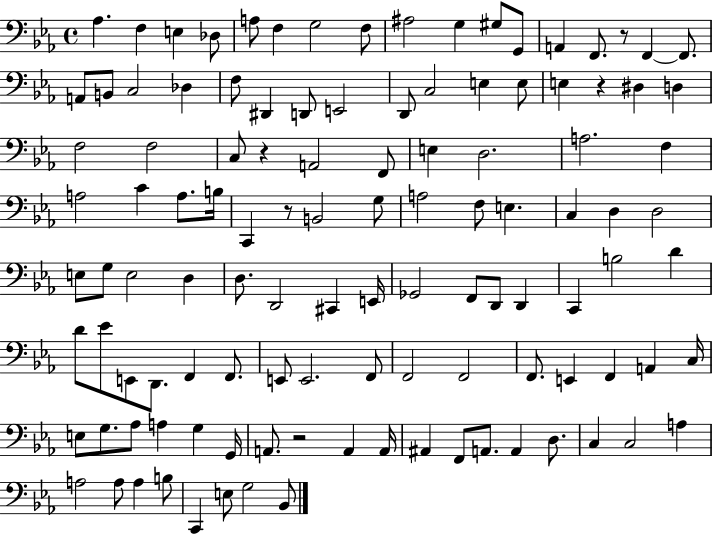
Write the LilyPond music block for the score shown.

{
  \clef bass
  \time 4/4
  \defaultTimeSignature
  \key ees \major
  aes4. f4 e4 des8 | a8 f4 g2 f8 | ais2 g4 gis8 g,8 | a,4 f,8. r8 f,4~ f,8. | \break a,8 b,8 c2 des4 | f8 dis,4 d,8 e,2 | d,8 c2 e4 e8 | e4 r4 dis4 d4 | \break f2 f2 | c8 r4 a,2 f,8 | e4 d2. | a2. f4 | \break a2 c'4 a8. b16 | c,4 r8 b,2 g8 | a2 f8 e4. | c4 d4 d2 | \break e8 g8 e2 d4 | d8. d,2 cis,4 e,16 | ges,2 f,8 d,8 d,4 | c,4 b2 d'4 | \break d'8 ees'8 e,8 d,8. f,4 f,8. | e,8 e,2. f,8 | f,2 f,2 | f,8. e,4 f,4 a,4 c16 | \break e8 g8. aes8 a4 g4 g,16 | a,8. r2 a,4 a,16 | ais,4 f,8 a,8. a,4 d8. | c4 c2 a4 | \break a2 a8 a4 b8 | c,4 e8 g2 bes,8 | \bar "|."
}